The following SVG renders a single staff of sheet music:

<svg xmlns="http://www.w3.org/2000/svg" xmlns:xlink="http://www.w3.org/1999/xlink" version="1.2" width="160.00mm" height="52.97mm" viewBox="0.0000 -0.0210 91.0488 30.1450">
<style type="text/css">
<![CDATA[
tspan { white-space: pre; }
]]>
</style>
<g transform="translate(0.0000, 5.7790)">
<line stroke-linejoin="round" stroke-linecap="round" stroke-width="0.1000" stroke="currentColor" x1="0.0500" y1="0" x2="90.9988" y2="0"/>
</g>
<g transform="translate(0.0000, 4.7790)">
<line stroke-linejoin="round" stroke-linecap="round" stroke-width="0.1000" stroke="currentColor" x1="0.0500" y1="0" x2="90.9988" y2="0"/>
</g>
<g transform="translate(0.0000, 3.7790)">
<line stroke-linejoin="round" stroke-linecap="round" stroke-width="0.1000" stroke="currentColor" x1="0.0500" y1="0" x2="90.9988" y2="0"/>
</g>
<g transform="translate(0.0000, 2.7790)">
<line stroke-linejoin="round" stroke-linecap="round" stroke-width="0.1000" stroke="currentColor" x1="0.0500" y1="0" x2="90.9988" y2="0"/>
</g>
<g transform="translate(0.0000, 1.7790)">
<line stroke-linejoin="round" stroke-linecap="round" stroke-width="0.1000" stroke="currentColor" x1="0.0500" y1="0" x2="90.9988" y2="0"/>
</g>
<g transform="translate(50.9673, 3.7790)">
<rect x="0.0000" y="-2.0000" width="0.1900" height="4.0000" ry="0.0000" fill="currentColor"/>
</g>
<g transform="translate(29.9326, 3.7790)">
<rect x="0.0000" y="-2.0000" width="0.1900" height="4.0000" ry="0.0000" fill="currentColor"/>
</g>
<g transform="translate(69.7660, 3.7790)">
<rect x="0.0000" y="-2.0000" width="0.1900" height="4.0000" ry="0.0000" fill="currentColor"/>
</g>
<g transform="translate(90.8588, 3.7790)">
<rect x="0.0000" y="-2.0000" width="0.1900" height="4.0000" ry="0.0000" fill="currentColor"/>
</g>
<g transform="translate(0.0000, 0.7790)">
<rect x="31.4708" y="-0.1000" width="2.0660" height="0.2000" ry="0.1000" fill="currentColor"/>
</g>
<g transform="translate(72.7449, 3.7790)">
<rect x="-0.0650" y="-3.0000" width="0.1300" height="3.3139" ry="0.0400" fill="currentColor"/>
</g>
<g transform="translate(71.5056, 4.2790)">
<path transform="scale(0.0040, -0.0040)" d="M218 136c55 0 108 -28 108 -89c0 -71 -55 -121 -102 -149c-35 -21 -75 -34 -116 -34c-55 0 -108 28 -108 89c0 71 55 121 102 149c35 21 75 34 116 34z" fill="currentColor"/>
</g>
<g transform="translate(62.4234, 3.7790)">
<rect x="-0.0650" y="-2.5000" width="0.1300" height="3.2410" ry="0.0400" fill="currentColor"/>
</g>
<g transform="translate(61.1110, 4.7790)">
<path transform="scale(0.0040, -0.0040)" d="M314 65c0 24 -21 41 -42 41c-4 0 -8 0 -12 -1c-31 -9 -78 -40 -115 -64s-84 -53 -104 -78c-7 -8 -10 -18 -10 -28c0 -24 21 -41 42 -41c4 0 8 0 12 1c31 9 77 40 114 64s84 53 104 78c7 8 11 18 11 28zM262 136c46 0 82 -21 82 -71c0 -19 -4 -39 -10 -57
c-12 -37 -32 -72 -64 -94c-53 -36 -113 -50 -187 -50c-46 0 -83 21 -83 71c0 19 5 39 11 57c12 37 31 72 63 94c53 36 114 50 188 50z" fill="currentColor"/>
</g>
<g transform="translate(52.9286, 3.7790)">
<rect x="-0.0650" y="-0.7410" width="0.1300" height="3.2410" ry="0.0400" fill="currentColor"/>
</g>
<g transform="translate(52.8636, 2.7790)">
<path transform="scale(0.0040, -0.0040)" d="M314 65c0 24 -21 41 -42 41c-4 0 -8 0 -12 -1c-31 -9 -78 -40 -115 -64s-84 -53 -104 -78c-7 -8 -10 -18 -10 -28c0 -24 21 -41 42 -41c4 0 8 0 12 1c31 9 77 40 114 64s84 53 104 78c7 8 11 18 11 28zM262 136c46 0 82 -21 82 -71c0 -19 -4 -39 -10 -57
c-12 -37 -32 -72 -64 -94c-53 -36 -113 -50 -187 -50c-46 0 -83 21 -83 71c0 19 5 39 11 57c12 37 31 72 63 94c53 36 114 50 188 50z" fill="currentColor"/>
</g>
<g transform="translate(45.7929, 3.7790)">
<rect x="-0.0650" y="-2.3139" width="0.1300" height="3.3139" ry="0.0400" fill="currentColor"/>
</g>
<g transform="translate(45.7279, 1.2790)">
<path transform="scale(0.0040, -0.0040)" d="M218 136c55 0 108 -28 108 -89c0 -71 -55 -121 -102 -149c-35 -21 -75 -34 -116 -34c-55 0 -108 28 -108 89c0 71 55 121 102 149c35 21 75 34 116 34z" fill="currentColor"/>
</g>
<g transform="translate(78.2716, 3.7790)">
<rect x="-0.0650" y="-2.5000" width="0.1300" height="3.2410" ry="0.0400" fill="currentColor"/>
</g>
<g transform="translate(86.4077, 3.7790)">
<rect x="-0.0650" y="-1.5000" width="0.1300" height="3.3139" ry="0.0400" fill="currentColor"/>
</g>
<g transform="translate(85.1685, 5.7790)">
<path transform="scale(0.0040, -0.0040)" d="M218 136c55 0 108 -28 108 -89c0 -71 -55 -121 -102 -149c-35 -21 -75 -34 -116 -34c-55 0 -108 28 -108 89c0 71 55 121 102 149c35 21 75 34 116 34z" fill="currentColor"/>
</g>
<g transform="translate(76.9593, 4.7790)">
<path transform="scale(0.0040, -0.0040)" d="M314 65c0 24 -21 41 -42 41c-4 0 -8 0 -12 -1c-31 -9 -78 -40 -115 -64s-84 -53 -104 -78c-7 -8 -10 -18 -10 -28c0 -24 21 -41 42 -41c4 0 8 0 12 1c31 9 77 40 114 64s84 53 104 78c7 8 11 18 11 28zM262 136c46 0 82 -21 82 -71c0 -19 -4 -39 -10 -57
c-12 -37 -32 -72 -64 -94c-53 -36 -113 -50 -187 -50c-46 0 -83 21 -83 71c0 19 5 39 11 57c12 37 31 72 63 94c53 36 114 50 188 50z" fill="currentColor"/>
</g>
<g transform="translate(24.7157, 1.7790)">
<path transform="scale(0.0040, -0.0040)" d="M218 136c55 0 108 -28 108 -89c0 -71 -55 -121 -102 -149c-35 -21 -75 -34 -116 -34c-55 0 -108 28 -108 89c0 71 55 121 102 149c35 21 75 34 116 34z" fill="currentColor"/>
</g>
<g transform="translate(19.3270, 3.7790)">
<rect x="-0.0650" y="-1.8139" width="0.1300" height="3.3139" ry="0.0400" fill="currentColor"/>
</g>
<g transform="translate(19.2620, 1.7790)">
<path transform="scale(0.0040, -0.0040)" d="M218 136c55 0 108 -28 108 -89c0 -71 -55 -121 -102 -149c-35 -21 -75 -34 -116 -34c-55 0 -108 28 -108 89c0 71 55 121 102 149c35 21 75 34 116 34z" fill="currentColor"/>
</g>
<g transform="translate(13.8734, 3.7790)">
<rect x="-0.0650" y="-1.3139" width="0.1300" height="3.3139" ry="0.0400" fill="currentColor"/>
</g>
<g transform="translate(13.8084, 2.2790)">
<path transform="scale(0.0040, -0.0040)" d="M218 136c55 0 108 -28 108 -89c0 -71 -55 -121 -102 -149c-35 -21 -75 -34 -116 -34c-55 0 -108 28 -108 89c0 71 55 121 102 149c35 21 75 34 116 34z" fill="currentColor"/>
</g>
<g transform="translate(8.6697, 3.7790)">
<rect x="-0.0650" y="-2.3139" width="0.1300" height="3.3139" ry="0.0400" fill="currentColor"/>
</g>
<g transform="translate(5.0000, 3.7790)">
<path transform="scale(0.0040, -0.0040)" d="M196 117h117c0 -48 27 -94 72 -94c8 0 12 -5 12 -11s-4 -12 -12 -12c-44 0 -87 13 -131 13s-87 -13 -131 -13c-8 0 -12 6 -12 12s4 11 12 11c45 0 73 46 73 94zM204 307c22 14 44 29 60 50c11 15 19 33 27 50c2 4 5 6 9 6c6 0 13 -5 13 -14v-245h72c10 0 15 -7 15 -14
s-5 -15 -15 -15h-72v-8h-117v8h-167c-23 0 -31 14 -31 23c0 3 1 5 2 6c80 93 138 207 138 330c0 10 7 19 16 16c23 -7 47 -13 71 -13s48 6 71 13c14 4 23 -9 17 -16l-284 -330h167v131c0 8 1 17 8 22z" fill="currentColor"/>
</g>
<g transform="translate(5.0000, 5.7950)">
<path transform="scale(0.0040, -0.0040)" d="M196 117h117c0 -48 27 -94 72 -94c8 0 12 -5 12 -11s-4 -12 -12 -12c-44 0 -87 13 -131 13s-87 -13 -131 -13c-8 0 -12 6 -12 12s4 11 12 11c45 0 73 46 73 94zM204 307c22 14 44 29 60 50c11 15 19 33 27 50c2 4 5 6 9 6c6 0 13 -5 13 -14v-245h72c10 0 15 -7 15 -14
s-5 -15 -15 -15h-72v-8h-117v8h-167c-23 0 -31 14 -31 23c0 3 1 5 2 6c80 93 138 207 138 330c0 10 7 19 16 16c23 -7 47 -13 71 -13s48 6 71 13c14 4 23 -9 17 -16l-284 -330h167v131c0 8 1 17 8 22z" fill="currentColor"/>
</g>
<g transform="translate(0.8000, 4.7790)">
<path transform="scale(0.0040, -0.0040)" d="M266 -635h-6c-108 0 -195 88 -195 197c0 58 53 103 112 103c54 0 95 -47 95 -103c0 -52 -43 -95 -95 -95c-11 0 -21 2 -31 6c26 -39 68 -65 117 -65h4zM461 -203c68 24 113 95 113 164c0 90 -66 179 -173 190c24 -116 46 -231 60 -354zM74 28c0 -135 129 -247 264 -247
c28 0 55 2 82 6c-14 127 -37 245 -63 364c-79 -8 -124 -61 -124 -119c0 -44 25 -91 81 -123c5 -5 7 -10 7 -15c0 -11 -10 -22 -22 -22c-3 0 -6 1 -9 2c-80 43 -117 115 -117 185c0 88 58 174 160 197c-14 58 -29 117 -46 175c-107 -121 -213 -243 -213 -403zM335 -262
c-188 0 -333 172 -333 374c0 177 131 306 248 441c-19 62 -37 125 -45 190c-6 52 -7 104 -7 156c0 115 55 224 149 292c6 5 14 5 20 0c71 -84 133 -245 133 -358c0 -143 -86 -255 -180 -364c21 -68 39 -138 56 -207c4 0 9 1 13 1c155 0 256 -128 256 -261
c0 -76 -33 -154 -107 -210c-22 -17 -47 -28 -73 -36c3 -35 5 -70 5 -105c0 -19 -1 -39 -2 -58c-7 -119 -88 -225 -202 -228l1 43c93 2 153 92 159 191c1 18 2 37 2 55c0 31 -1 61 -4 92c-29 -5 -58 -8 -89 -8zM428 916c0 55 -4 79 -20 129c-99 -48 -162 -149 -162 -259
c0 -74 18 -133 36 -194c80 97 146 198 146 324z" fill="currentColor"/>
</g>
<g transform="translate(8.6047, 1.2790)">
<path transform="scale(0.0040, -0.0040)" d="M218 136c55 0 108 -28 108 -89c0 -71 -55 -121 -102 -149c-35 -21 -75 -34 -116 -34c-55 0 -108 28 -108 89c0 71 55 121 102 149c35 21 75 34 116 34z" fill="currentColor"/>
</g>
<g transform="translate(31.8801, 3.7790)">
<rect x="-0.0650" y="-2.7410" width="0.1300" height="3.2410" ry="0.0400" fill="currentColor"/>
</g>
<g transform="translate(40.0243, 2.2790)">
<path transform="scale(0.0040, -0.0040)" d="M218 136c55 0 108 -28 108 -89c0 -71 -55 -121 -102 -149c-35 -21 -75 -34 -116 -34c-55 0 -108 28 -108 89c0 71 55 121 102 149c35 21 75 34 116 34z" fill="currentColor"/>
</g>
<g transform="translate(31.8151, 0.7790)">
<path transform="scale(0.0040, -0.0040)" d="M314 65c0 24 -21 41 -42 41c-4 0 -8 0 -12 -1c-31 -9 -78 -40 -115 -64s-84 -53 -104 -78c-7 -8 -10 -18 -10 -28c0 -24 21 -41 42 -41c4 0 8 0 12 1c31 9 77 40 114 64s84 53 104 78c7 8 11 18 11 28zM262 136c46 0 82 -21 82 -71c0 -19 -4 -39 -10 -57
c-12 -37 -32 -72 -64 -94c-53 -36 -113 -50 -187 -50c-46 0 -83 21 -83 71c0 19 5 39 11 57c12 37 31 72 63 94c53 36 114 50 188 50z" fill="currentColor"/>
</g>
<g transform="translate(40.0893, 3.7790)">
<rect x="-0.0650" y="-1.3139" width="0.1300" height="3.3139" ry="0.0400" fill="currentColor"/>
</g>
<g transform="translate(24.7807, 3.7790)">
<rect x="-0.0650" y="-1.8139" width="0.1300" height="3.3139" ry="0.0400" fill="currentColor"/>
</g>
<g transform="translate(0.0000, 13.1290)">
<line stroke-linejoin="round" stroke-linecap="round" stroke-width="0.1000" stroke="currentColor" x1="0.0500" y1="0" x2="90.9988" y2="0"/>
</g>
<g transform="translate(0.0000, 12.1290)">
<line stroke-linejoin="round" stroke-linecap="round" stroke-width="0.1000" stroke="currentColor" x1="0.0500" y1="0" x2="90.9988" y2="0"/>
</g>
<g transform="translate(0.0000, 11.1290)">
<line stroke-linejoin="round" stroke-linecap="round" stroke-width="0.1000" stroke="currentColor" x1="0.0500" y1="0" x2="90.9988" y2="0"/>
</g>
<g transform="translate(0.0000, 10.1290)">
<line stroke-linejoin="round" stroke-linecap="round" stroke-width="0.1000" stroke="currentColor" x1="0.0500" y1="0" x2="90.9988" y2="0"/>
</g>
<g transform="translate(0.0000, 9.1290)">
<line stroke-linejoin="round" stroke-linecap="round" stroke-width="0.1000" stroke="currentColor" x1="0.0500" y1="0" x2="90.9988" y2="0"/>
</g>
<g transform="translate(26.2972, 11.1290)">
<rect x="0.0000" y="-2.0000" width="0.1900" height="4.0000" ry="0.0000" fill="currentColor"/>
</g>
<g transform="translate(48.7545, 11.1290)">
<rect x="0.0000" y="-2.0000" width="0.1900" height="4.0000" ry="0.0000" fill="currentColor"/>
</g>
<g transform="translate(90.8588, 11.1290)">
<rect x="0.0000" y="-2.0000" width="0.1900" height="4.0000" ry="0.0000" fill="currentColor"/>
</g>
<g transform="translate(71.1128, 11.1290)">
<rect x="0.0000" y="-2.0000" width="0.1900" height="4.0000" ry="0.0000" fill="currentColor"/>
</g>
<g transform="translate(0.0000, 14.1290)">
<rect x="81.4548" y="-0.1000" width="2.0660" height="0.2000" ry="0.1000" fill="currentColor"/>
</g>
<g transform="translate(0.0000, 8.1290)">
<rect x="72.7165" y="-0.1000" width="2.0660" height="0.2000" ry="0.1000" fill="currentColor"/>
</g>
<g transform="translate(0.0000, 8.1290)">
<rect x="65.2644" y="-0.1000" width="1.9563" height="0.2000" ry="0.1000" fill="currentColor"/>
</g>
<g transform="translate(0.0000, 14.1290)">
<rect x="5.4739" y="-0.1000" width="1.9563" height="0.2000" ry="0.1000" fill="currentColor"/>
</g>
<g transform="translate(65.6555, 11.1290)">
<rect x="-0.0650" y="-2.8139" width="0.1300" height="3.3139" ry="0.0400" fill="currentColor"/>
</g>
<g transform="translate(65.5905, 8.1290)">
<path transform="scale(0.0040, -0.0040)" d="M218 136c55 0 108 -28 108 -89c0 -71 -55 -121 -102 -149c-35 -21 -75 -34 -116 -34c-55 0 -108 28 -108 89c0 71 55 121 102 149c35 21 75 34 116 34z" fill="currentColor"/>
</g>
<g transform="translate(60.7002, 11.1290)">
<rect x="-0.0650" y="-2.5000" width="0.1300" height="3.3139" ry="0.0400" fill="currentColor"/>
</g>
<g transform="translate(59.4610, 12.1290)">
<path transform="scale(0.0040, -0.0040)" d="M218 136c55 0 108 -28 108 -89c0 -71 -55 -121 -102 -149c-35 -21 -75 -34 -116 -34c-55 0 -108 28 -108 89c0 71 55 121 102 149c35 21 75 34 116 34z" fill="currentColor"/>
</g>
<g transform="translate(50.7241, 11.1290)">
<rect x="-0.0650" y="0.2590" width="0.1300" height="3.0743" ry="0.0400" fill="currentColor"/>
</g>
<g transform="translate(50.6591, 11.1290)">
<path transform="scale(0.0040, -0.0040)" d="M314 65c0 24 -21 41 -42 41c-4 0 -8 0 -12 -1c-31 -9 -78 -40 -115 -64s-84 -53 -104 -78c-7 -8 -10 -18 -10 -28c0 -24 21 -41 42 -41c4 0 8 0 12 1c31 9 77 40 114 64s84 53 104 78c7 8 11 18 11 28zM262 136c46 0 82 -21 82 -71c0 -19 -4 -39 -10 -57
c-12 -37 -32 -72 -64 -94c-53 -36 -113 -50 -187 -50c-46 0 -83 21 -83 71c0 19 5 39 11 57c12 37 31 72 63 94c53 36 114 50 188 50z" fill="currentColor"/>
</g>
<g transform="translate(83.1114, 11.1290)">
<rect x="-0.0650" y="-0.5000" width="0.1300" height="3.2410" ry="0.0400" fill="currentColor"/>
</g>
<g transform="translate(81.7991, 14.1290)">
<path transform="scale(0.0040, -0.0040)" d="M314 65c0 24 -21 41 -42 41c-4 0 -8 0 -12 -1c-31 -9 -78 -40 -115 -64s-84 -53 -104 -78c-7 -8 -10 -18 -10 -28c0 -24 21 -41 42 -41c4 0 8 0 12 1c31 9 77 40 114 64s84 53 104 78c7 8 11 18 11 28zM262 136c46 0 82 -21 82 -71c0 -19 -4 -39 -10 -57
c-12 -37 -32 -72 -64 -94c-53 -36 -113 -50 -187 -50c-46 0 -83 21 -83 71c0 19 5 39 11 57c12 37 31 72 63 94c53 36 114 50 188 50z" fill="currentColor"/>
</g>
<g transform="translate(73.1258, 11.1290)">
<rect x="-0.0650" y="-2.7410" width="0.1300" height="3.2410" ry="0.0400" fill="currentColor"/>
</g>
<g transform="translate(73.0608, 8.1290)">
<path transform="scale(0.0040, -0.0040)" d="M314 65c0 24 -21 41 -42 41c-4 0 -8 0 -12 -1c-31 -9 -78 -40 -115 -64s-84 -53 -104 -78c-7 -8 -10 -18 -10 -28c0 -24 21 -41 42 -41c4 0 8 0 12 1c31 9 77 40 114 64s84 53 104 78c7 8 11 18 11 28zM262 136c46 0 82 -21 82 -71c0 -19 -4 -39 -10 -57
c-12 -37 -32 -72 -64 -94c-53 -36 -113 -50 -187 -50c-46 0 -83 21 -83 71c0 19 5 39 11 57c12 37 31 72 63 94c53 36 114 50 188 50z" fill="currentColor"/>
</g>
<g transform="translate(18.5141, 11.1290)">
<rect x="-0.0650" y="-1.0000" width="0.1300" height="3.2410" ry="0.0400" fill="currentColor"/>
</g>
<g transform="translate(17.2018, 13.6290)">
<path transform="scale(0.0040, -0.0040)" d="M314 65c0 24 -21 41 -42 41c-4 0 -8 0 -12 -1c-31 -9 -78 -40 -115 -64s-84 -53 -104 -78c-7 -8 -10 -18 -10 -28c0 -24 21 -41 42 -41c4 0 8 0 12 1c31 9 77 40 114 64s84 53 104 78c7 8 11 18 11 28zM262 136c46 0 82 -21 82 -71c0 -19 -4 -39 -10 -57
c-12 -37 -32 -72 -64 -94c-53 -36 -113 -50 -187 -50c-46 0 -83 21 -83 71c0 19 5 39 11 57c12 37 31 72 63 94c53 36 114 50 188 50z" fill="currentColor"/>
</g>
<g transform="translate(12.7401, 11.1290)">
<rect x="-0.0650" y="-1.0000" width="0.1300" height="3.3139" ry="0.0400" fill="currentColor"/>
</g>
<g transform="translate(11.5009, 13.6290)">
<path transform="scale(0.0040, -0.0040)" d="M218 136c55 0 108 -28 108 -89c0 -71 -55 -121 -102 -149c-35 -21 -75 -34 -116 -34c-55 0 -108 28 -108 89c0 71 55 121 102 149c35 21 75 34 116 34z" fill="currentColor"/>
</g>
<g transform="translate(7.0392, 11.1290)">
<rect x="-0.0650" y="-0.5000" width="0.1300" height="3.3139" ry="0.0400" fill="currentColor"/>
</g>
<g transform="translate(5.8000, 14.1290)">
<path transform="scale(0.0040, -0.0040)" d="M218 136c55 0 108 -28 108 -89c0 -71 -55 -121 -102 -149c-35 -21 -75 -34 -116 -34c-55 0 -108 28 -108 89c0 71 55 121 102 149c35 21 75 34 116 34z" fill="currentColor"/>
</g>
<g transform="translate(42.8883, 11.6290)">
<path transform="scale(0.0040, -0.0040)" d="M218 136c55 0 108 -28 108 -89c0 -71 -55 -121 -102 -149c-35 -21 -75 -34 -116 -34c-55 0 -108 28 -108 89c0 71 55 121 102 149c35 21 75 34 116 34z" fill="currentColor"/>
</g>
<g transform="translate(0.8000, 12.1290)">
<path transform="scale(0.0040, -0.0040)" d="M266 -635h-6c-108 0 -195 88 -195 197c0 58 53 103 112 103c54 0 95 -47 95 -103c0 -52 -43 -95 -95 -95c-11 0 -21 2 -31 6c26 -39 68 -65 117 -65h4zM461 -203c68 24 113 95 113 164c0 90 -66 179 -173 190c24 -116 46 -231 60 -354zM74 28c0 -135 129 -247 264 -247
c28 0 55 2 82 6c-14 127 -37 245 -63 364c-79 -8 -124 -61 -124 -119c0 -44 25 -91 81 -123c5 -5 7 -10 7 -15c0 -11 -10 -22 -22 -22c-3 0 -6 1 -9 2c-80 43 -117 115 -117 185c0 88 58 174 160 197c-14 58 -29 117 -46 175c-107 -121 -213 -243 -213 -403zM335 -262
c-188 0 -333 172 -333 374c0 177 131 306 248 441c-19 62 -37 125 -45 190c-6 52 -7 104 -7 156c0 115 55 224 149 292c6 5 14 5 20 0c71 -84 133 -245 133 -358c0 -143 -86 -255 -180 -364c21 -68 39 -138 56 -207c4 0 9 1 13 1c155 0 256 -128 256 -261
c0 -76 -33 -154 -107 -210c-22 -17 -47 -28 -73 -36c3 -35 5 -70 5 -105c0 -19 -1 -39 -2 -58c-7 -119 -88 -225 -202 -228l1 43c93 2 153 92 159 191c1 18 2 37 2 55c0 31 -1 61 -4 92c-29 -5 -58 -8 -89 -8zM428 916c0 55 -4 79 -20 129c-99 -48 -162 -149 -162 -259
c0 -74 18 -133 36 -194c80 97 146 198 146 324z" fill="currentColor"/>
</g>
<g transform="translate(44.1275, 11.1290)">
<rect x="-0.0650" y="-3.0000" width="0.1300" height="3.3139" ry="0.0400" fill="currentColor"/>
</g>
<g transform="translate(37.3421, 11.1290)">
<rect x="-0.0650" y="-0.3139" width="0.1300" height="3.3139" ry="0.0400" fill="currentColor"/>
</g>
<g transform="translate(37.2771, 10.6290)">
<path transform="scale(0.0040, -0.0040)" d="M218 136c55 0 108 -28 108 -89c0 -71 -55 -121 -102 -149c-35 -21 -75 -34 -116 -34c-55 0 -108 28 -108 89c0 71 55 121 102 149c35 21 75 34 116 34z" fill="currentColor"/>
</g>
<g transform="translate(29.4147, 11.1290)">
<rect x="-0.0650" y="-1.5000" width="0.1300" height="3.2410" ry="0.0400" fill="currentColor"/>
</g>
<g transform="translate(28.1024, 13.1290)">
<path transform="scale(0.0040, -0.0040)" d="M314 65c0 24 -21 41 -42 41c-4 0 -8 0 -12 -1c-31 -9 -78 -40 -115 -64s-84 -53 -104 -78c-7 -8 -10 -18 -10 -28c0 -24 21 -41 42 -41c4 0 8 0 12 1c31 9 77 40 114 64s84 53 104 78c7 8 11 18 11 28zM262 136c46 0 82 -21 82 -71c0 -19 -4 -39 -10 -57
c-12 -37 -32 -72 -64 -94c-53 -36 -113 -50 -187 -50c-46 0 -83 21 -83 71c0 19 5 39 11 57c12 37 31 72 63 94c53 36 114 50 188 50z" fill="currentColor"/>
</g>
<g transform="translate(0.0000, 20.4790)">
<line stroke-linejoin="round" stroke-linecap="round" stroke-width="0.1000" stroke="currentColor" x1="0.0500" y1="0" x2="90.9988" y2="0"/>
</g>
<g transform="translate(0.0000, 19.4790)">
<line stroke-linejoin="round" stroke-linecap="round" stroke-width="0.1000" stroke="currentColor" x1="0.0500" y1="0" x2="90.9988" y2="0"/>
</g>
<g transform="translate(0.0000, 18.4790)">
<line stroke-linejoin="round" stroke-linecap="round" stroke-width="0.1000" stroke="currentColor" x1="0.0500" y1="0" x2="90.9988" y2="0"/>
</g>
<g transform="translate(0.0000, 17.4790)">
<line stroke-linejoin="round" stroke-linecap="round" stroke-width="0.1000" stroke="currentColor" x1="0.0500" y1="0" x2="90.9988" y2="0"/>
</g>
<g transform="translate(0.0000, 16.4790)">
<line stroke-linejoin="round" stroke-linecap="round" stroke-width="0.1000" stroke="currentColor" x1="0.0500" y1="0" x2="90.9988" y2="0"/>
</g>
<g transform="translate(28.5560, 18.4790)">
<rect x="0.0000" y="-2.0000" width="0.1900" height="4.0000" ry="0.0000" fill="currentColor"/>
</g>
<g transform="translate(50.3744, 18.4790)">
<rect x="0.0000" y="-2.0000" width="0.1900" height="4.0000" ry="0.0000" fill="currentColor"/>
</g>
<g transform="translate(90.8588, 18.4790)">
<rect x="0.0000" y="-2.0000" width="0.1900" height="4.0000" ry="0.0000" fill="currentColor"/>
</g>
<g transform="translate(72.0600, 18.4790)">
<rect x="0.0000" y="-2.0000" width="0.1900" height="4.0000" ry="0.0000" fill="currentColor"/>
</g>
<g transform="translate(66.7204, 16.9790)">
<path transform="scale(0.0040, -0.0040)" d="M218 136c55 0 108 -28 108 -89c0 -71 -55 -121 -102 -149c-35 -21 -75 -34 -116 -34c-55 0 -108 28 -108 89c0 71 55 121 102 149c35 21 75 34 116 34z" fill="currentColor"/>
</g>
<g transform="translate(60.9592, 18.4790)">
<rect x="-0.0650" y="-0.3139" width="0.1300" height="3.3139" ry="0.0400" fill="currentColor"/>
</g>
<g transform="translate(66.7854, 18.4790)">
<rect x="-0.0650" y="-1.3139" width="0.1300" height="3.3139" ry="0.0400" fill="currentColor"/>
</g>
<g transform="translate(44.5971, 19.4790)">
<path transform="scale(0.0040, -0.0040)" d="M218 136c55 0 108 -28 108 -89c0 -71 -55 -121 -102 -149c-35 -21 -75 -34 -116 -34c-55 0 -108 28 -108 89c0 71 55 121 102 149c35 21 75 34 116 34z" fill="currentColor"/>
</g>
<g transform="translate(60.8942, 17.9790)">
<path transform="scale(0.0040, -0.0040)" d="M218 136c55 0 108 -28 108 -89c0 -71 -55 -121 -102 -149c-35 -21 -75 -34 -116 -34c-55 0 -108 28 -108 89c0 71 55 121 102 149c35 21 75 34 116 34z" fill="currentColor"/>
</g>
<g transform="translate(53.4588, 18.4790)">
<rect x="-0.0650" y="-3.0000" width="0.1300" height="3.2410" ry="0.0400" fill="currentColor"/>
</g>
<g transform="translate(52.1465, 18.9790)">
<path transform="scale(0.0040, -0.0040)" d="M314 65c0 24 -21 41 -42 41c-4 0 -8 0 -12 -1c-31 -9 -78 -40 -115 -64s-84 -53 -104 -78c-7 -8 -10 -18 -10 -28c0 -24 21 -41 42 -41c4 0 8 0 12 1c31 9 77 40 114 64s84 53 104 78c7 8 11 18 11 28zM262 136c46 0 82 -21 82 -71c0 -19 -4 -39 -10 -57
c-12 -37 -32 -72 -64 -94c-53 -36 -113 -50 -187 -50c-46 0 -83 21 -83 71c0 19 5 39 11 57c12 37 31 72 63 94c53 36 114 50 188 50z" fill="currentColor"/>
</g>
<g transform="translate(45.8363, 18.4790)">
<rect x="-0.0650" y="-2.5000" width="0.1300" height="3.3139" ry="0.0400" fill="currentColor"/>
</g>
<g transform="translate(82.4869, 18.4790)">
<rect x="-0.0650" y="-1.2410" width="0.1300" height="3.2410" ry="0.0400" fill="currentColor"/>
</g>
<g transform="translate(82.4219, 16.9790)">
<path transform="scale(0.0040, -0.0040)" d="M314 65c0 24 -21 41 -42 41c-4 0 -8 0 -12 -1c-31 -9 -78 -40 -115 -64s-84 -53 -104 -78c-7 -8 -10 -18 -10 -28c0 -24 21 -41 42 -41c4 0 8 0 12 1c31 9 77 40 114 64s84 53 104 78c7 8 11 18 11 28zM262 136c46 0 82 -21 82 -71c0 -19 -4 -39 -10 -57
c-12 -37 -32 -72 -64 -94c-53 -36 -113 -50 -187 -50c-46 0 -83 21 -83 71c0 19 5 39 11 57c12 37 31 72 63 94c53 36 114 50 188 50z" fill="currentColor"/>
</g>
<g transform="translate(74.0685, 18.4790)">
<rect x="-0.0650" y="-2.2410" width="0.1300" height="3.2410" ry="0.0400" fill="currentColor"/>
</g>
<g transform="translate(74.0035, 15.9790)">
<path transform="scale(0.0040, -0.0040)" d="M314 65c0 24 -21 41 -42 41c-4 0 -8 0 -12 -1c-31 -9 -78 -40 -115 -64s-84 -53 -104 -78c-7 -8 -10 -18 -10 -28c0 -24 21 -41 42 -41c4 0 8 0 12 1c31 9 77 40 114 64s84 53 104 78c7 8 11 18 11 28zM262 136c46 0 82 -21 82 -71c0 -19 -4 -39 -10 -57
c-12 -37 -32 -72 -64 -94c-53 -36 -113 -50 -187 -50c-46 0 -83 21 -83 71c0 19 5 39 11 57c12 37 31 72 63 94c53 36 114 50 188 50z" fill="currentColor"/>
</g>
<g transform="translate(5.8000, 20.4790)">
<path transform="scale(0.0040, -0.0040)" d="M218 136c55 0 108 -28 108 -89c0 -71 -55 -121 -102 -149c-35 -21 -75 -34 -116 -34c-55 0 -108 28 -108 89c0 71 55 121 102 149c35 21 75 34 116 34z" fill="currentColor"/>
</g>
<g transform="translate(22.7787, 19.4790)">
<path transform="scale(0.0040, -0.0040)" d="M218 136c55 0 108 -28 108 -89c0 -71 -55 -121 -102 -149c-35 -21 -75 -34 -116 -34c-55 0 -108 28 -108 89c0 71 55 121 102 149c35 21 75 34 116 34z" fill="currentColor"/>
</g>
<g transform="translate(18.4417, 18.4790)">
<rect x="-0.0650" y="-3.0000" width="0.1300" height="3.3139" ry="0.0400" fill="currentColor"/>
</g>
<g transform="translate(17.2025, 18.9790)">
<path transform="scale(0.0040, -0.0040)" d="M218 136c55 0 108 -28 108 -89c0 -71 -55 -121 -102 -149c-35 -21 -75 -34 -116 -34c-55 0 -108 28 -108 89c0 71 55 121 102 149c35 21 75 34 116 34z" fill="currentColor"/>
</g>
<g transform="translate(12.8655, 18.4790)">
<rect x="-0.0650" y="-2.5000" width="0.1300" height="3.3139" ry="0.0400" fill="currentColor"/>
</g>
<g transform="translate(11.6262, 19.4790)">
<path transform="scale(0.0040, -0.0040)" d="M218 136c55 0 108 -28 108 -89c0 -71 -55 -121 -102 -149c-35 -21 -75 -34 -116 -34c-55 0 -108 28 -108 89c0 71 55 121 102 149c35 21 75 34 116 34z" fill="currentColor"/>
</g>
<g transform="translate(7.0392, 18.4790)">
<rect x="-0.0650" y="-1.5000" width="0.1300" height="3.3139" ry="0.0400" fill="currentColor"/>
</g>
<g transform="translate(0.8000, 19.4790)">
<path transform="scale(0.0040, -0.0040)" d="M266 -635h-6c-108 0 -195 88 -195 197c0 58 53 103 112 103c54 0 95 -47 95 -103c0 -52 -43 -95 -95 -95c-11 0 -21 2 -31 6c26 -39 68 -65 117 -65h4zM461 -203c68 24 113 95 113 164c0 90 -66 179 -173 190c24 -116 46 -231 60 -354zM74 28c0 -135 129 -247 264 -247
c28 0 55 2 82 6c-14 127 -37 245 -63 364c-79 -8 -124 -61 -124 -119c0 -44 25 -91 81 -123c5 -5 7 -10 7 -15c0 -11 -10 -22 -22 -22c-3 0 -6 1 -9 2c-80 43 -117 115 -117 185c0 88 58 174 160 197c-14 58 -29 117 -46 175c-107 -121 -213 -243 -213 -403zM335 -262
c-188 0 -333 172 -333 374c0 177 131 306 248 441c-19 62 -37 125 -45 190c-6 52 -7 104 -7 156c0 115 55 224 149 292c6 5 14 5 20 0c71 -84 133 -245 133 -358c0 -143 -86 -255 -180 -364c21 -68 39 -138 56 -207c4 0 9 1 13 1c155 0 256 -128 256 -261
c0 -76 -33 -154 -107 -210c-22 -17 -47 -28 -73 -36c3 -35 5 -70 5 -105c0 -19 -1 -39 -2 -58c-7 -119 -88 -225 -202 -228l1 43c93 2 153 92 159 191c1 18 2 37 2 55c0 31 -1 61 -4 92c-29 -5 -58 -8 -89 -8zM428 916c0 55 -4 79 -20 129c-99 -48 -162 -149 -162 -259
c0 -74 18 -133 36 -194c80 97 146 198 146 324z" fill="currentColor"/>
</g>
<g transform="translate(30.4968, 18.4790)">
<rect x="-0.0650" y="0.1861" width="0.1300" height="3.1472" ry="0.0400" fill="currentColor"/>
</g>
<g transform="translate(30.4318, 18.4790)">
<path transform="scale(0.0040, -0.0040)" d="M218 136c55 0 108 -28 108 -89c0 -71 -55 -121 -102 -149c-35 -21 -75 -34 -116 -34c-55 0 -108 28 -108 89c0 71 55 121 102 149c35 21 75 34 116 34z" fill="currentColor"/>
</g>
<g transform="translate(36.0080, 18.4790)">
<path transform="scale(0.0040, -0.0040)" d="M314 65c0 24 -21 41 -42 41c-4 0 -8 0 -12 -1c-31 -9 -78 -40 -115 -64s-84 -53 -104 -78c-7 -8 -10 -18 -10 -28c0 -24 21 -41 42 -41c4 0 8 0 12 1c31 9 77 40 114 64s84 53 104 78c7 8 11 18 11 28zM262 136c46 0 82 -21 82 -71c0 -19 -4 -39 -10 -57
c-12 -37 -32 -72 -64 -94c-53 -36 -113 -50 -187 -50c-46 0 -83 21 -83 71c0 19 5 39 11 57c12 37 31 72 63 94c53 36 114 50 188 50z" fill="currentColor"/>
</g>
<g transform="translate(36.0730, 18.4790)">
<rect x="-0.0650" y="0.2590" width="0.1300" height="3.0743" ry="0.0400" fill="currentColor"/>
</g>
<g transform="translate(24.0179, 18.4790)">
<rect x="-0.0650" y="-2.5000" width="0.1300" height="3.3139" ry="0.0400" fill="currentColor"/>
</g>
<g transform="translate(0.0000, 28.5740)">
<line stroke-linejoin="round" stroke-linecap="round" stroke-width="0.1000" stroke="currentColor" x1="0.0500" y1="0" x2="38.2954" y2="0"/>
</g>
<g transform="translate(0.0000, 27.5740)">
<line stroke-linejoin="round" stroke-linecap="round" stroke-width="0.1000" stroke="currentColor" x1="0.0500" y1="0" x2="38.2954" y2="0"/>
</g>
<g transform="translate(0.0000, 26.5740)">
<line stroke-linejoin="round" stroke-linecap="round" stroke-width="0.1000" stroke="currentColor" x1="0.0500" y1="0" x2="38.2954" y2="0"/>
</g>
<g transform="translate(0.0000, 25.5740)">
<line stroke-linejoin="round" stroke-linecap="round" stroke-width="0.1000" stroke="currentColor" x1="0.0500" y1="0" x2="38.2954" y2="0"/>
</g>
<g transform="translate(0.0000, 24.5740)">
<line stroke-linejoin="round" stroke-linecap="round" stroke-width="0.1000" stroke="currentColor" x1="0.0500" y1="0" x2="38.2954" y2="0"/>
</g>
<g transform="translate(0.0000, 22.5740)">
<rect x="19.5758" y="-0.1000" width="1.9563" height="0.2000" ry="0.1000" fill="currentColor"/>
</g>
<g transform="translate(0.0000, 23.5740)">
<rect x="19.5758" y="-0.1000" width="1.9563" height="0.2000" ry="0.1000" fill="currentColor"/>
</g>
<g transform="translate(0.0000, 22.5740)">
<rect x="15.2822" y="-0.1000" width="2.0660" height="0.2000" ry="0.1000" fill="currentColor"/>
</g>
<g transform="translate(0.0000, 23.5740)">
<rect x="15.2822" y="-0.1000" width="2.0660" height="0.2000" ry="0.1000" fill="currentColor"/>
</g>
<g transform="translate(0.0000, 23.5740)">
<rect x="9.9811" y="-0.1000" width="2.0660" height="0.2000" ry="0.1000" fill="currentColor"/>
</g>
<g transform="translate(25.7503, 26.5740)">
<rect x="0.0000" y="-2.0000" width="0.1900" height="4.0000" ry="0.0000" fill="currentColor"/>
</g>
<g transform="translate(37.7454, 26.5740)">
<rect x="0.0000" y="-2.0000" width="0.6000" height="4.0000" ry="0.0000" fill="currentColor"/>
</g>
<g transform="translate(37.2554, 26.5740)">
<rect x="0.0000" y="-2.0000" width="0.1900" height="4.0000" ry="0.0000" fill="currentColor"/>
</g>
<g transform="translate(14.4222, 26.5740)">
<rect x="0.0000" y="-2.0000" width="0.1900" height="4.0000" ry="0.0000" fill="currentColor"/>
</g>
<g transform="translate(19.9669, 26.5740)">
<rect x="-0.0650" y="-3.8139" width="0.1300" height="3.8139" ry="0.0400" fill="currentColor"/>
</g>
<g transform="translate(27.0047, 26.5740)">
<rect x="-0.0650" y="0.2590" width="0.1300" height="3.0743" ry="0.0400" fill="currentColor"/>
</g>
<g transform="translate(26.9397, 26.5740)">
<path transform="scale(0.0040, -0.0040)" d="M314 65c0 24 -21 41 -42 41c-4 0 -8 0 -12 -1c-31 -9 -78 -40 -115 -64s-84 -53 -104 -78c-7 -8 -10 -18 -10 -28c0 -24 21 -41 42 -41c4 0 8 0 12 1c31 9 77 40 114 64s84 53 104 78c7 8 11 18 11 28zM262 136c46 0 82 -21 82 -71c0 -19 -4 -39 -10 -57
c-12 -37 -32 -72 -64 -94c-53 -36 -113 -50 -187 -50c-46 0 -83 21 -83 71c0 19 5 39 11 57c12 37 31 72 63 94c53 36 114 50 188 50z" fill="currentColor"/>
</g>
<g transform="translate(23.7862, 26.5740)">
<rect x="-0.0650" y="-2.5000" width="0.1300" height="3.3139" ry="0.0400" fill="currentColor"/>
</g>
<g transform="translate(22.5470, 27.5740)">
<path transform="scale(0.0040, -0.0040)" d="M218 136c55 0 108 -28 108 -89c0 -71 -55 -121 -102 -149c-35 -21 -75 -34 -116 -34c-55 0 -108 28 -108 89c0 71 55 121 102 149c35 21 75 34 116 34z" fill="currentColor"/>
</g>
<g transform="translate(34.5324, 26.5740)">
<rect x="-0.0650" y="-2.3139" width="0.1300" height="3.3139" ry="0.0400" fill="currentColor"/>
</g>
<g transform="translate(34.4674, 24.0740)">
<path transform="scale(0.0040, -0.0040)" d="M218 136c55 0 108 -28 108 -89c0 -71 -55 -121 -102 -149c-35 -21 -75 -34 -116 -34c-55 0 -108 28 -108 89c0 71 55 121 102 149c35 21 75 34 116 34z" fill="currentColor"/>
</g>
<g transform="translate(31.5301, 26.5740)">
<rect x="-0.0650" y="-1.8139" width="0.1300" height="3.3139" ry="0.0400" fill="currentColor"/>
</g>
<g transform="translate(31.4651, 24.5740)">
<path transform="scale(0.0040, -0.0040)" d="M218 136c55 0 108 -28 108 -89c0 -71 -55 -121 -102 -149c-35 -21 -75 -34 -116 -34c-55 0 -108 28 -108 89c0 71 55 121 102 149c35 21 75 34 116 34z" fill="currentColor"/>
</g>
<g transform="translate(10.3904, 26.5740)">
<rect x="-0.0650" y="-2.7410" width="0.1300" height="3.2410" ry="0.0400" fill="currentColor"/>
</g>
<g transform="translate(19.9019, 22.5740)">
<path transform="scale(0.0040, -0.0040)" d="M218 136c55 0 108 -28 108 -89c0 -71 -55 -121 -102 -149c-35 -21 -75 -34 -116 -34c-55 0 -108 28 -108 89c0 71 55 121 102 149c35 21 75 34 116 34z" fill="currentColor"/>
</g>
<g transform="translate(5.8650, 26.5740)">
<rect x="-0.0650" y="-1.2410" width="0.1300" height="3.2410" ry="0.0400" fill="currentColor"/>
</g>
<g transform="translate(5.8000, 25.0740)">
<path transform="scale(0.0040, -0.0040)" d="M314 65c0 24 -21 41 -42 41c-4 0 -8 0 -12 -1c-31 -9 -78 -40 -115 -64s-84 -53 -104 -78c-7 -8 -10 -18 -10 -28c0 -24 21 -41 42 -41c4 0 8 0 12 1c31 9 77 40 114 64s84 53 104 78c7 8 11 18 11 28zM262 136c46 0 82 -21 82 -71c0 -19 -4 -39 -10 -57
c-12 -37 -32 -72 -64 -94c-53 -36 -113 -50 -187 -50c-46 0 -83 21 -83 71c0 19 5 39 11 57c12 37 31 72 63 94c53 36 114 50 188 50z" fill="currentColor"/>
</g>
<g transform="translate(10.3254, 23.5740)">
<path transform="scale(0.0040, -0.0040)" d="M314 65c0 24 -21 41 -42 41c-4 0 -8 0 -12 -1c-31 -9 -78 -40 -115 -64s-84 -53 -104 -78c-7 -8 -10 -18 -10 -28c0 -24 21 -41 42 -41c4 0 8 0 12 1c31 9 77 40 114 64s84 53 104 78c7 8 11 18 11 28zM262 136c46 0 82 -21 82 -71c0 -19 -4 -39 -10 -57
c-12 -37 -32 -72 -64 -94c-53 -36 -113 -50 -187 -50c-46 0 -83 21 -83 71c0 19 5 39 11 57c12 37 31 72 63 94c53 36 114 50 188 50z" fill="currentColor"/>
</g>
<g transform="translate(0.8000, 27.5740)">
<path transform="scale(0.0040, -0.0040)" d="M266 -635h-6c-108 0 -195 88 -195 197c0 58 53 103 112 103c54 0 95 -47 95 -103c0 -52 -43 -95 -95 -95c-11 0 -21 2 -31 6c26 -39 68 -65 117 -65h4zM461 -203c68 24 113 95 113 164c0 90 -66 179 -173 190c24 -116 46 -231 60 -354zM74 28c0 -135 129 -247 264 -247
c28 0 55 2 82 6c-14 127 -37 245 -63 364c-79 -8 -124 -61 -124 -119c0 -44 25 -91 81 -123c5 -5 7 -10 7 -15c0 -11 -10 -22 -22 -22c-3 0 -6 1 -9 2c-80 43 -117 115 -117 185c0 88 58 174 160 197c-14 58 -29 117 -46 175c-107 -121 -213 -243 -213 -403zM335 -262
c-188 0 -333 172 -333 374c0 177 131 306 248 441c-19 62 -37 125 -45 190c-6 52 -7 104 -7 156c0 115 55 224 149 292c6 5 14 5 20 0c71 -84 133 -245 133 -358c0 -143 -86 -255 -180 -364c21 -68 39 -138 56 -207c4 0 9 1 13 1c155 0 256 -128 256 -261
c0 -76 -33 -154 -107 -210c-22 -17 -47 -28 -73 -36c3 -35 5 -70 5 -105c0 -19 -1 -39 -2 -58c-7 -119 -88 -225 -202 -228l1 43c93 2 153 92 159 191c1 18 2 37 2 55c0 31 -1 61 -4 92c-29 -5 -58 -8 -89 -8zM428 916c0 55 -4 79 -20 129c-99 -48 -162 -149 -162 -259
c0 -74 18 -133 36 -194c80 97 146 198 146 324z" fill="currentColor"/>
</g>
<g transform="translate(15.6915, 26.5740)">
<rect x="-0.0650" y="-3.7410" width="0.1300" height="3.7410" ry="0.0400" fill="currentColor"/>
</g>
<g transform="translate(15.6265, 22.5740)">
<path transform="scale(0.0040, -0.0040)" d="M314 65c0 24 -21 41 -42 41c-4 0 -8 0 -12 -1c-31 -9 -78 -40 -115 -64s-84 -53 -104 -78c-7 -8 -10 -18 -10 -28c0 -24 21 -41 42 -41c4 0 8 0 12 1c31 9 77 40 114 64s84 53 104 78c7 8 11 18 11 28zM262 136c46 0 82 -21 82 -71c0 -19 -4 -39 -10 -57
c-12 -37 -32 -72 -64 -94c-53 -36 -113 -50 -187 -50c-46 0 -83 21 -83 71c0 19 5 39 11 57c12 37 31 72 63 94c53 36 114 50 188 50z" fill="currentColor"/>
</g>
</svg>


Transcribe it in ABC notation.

X:1
T:
M:4/4
L:1/8
K:C
g2 e2 f2 f2 | a4 e2 g2 | d4 G4 | A2 G4 E2 |
C2 D2 D4 | E4 c2 A2 | B4 G2 a2 | a4 C4 |
E2 G2 A2 G2 | B2 B4 G2 | A4 c2 e2 | g4 e4 |
e4 a4 | c'4 c'2 G2 | B4 f2 g2 |]